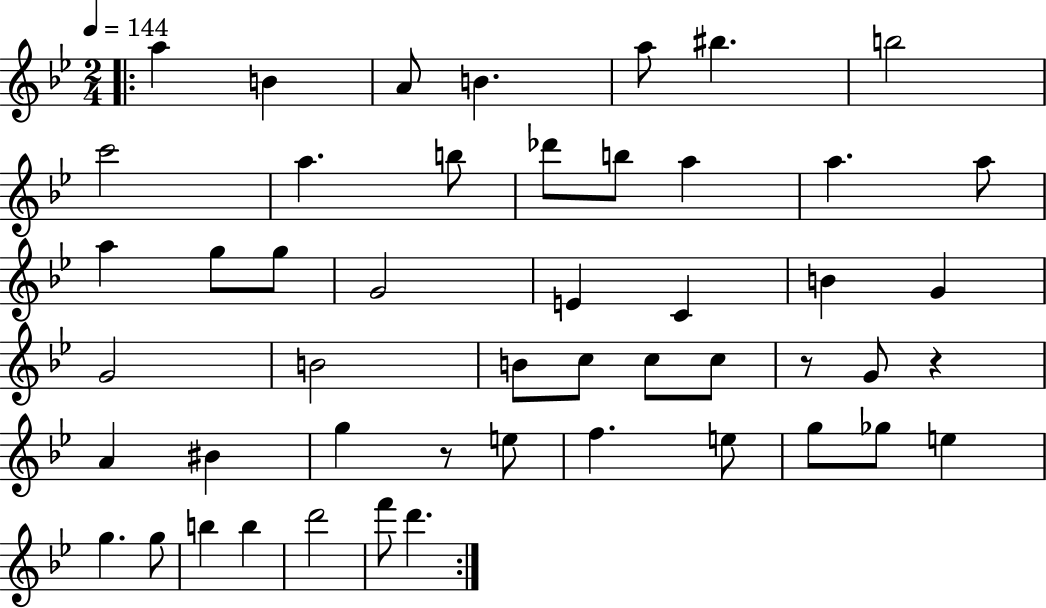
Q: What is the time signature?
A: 2/4